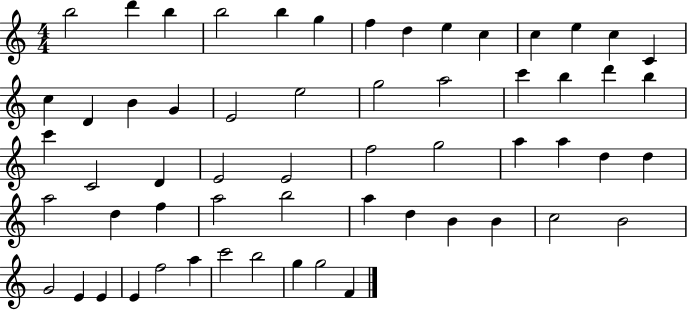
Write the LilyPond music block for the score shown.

{
  \clef treble
  \numericTimeSignature
  \time 4/4
  \key c \major
  b''2 d'''4 b''4 | b''2 b''4 g''4 | f''4 d''4 e''4 c''4 | c''4 e''4 c''4 c'4 | \break c''4 d'4 b'4 g'4 | e'2 e''2 | g''2 a''2 | c'''4 b''4 d'''4 b''4 | \break c'''4 c'2 d'4 | e'2 e'2 | f''2 g''2 | a''4 a''4 d''4 d''4 | \break a''2 d''4 f''4 | a''2 b''2 | a''4 d''4 b'4 b'4 | c''2 b'2 | \break g'2 e'4 e'4 | e'4 f''2 a''4 | c'''2 b''2 | g''4 g''2 f'4 | \break \bar "|."
}